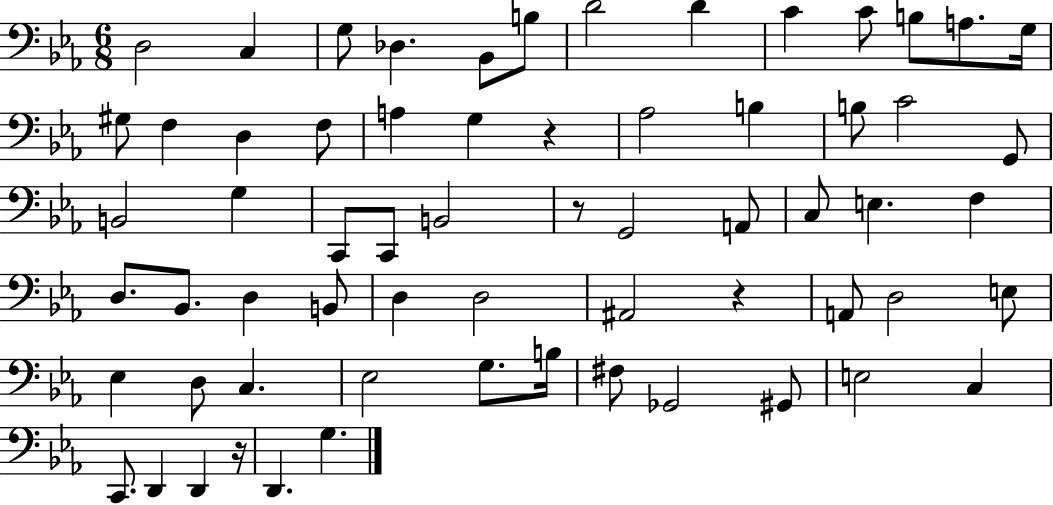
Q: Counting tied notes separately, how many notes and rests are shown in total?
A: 64